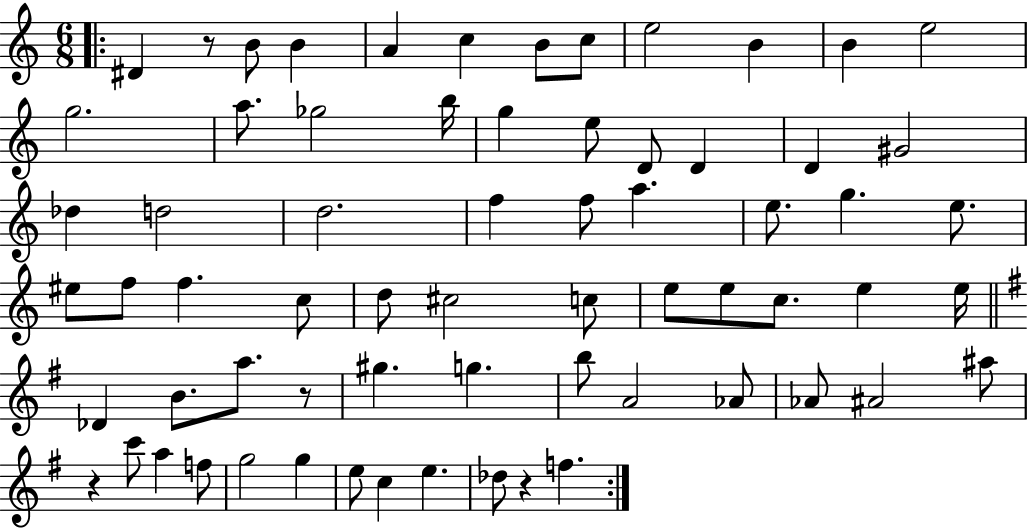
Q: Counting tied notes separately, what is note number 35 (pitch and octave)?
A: D5